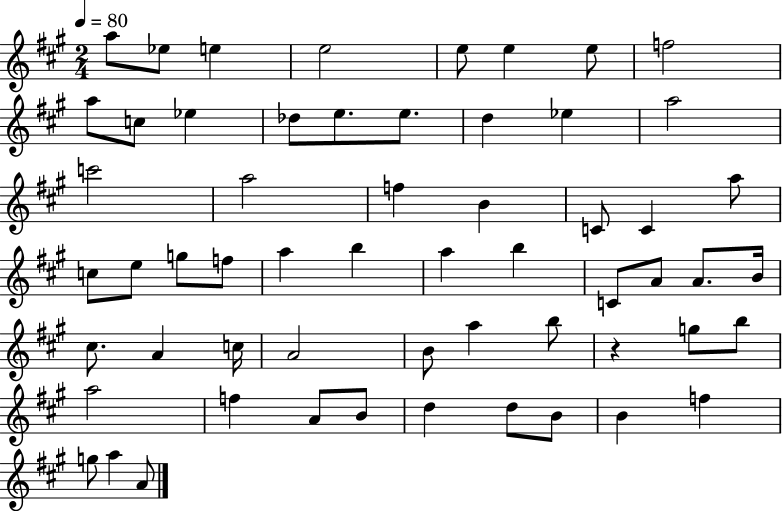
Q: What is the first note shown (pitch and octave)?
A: A5